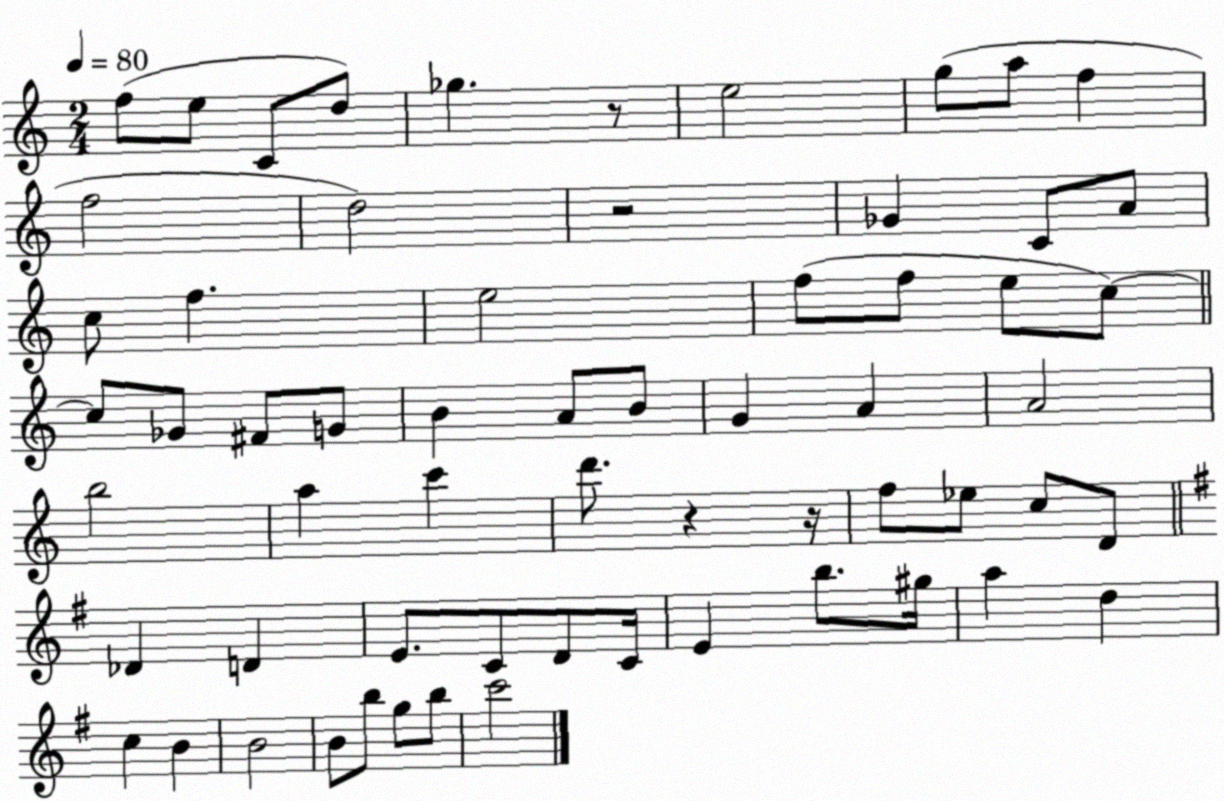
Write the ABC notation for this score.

X:1
T:
M:2/4
L:1/8
Q:1/4=80
K:C
(f e C d) | _g3 z | e4 | (g a f2 |
f4 | d4) | z4 | _G2 C A |
c f3 | e4 | (f f e c-) ||
K:C
c _G ^F =G | B2 A B | G2 A2 | A4 |
b4 | a2 c'2 | d'3/2 z2 z/2 | f _e c D ||
K:G
_D2 =D2 | E3/2 C D C/2 | E2 b3/2 ^g/2 | a2 d2 |
c2 B2 | B4 | B b g b | c'4 |]